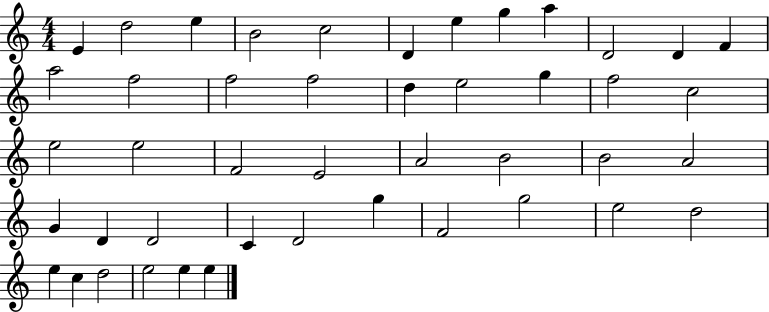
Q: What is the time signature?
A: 4/4